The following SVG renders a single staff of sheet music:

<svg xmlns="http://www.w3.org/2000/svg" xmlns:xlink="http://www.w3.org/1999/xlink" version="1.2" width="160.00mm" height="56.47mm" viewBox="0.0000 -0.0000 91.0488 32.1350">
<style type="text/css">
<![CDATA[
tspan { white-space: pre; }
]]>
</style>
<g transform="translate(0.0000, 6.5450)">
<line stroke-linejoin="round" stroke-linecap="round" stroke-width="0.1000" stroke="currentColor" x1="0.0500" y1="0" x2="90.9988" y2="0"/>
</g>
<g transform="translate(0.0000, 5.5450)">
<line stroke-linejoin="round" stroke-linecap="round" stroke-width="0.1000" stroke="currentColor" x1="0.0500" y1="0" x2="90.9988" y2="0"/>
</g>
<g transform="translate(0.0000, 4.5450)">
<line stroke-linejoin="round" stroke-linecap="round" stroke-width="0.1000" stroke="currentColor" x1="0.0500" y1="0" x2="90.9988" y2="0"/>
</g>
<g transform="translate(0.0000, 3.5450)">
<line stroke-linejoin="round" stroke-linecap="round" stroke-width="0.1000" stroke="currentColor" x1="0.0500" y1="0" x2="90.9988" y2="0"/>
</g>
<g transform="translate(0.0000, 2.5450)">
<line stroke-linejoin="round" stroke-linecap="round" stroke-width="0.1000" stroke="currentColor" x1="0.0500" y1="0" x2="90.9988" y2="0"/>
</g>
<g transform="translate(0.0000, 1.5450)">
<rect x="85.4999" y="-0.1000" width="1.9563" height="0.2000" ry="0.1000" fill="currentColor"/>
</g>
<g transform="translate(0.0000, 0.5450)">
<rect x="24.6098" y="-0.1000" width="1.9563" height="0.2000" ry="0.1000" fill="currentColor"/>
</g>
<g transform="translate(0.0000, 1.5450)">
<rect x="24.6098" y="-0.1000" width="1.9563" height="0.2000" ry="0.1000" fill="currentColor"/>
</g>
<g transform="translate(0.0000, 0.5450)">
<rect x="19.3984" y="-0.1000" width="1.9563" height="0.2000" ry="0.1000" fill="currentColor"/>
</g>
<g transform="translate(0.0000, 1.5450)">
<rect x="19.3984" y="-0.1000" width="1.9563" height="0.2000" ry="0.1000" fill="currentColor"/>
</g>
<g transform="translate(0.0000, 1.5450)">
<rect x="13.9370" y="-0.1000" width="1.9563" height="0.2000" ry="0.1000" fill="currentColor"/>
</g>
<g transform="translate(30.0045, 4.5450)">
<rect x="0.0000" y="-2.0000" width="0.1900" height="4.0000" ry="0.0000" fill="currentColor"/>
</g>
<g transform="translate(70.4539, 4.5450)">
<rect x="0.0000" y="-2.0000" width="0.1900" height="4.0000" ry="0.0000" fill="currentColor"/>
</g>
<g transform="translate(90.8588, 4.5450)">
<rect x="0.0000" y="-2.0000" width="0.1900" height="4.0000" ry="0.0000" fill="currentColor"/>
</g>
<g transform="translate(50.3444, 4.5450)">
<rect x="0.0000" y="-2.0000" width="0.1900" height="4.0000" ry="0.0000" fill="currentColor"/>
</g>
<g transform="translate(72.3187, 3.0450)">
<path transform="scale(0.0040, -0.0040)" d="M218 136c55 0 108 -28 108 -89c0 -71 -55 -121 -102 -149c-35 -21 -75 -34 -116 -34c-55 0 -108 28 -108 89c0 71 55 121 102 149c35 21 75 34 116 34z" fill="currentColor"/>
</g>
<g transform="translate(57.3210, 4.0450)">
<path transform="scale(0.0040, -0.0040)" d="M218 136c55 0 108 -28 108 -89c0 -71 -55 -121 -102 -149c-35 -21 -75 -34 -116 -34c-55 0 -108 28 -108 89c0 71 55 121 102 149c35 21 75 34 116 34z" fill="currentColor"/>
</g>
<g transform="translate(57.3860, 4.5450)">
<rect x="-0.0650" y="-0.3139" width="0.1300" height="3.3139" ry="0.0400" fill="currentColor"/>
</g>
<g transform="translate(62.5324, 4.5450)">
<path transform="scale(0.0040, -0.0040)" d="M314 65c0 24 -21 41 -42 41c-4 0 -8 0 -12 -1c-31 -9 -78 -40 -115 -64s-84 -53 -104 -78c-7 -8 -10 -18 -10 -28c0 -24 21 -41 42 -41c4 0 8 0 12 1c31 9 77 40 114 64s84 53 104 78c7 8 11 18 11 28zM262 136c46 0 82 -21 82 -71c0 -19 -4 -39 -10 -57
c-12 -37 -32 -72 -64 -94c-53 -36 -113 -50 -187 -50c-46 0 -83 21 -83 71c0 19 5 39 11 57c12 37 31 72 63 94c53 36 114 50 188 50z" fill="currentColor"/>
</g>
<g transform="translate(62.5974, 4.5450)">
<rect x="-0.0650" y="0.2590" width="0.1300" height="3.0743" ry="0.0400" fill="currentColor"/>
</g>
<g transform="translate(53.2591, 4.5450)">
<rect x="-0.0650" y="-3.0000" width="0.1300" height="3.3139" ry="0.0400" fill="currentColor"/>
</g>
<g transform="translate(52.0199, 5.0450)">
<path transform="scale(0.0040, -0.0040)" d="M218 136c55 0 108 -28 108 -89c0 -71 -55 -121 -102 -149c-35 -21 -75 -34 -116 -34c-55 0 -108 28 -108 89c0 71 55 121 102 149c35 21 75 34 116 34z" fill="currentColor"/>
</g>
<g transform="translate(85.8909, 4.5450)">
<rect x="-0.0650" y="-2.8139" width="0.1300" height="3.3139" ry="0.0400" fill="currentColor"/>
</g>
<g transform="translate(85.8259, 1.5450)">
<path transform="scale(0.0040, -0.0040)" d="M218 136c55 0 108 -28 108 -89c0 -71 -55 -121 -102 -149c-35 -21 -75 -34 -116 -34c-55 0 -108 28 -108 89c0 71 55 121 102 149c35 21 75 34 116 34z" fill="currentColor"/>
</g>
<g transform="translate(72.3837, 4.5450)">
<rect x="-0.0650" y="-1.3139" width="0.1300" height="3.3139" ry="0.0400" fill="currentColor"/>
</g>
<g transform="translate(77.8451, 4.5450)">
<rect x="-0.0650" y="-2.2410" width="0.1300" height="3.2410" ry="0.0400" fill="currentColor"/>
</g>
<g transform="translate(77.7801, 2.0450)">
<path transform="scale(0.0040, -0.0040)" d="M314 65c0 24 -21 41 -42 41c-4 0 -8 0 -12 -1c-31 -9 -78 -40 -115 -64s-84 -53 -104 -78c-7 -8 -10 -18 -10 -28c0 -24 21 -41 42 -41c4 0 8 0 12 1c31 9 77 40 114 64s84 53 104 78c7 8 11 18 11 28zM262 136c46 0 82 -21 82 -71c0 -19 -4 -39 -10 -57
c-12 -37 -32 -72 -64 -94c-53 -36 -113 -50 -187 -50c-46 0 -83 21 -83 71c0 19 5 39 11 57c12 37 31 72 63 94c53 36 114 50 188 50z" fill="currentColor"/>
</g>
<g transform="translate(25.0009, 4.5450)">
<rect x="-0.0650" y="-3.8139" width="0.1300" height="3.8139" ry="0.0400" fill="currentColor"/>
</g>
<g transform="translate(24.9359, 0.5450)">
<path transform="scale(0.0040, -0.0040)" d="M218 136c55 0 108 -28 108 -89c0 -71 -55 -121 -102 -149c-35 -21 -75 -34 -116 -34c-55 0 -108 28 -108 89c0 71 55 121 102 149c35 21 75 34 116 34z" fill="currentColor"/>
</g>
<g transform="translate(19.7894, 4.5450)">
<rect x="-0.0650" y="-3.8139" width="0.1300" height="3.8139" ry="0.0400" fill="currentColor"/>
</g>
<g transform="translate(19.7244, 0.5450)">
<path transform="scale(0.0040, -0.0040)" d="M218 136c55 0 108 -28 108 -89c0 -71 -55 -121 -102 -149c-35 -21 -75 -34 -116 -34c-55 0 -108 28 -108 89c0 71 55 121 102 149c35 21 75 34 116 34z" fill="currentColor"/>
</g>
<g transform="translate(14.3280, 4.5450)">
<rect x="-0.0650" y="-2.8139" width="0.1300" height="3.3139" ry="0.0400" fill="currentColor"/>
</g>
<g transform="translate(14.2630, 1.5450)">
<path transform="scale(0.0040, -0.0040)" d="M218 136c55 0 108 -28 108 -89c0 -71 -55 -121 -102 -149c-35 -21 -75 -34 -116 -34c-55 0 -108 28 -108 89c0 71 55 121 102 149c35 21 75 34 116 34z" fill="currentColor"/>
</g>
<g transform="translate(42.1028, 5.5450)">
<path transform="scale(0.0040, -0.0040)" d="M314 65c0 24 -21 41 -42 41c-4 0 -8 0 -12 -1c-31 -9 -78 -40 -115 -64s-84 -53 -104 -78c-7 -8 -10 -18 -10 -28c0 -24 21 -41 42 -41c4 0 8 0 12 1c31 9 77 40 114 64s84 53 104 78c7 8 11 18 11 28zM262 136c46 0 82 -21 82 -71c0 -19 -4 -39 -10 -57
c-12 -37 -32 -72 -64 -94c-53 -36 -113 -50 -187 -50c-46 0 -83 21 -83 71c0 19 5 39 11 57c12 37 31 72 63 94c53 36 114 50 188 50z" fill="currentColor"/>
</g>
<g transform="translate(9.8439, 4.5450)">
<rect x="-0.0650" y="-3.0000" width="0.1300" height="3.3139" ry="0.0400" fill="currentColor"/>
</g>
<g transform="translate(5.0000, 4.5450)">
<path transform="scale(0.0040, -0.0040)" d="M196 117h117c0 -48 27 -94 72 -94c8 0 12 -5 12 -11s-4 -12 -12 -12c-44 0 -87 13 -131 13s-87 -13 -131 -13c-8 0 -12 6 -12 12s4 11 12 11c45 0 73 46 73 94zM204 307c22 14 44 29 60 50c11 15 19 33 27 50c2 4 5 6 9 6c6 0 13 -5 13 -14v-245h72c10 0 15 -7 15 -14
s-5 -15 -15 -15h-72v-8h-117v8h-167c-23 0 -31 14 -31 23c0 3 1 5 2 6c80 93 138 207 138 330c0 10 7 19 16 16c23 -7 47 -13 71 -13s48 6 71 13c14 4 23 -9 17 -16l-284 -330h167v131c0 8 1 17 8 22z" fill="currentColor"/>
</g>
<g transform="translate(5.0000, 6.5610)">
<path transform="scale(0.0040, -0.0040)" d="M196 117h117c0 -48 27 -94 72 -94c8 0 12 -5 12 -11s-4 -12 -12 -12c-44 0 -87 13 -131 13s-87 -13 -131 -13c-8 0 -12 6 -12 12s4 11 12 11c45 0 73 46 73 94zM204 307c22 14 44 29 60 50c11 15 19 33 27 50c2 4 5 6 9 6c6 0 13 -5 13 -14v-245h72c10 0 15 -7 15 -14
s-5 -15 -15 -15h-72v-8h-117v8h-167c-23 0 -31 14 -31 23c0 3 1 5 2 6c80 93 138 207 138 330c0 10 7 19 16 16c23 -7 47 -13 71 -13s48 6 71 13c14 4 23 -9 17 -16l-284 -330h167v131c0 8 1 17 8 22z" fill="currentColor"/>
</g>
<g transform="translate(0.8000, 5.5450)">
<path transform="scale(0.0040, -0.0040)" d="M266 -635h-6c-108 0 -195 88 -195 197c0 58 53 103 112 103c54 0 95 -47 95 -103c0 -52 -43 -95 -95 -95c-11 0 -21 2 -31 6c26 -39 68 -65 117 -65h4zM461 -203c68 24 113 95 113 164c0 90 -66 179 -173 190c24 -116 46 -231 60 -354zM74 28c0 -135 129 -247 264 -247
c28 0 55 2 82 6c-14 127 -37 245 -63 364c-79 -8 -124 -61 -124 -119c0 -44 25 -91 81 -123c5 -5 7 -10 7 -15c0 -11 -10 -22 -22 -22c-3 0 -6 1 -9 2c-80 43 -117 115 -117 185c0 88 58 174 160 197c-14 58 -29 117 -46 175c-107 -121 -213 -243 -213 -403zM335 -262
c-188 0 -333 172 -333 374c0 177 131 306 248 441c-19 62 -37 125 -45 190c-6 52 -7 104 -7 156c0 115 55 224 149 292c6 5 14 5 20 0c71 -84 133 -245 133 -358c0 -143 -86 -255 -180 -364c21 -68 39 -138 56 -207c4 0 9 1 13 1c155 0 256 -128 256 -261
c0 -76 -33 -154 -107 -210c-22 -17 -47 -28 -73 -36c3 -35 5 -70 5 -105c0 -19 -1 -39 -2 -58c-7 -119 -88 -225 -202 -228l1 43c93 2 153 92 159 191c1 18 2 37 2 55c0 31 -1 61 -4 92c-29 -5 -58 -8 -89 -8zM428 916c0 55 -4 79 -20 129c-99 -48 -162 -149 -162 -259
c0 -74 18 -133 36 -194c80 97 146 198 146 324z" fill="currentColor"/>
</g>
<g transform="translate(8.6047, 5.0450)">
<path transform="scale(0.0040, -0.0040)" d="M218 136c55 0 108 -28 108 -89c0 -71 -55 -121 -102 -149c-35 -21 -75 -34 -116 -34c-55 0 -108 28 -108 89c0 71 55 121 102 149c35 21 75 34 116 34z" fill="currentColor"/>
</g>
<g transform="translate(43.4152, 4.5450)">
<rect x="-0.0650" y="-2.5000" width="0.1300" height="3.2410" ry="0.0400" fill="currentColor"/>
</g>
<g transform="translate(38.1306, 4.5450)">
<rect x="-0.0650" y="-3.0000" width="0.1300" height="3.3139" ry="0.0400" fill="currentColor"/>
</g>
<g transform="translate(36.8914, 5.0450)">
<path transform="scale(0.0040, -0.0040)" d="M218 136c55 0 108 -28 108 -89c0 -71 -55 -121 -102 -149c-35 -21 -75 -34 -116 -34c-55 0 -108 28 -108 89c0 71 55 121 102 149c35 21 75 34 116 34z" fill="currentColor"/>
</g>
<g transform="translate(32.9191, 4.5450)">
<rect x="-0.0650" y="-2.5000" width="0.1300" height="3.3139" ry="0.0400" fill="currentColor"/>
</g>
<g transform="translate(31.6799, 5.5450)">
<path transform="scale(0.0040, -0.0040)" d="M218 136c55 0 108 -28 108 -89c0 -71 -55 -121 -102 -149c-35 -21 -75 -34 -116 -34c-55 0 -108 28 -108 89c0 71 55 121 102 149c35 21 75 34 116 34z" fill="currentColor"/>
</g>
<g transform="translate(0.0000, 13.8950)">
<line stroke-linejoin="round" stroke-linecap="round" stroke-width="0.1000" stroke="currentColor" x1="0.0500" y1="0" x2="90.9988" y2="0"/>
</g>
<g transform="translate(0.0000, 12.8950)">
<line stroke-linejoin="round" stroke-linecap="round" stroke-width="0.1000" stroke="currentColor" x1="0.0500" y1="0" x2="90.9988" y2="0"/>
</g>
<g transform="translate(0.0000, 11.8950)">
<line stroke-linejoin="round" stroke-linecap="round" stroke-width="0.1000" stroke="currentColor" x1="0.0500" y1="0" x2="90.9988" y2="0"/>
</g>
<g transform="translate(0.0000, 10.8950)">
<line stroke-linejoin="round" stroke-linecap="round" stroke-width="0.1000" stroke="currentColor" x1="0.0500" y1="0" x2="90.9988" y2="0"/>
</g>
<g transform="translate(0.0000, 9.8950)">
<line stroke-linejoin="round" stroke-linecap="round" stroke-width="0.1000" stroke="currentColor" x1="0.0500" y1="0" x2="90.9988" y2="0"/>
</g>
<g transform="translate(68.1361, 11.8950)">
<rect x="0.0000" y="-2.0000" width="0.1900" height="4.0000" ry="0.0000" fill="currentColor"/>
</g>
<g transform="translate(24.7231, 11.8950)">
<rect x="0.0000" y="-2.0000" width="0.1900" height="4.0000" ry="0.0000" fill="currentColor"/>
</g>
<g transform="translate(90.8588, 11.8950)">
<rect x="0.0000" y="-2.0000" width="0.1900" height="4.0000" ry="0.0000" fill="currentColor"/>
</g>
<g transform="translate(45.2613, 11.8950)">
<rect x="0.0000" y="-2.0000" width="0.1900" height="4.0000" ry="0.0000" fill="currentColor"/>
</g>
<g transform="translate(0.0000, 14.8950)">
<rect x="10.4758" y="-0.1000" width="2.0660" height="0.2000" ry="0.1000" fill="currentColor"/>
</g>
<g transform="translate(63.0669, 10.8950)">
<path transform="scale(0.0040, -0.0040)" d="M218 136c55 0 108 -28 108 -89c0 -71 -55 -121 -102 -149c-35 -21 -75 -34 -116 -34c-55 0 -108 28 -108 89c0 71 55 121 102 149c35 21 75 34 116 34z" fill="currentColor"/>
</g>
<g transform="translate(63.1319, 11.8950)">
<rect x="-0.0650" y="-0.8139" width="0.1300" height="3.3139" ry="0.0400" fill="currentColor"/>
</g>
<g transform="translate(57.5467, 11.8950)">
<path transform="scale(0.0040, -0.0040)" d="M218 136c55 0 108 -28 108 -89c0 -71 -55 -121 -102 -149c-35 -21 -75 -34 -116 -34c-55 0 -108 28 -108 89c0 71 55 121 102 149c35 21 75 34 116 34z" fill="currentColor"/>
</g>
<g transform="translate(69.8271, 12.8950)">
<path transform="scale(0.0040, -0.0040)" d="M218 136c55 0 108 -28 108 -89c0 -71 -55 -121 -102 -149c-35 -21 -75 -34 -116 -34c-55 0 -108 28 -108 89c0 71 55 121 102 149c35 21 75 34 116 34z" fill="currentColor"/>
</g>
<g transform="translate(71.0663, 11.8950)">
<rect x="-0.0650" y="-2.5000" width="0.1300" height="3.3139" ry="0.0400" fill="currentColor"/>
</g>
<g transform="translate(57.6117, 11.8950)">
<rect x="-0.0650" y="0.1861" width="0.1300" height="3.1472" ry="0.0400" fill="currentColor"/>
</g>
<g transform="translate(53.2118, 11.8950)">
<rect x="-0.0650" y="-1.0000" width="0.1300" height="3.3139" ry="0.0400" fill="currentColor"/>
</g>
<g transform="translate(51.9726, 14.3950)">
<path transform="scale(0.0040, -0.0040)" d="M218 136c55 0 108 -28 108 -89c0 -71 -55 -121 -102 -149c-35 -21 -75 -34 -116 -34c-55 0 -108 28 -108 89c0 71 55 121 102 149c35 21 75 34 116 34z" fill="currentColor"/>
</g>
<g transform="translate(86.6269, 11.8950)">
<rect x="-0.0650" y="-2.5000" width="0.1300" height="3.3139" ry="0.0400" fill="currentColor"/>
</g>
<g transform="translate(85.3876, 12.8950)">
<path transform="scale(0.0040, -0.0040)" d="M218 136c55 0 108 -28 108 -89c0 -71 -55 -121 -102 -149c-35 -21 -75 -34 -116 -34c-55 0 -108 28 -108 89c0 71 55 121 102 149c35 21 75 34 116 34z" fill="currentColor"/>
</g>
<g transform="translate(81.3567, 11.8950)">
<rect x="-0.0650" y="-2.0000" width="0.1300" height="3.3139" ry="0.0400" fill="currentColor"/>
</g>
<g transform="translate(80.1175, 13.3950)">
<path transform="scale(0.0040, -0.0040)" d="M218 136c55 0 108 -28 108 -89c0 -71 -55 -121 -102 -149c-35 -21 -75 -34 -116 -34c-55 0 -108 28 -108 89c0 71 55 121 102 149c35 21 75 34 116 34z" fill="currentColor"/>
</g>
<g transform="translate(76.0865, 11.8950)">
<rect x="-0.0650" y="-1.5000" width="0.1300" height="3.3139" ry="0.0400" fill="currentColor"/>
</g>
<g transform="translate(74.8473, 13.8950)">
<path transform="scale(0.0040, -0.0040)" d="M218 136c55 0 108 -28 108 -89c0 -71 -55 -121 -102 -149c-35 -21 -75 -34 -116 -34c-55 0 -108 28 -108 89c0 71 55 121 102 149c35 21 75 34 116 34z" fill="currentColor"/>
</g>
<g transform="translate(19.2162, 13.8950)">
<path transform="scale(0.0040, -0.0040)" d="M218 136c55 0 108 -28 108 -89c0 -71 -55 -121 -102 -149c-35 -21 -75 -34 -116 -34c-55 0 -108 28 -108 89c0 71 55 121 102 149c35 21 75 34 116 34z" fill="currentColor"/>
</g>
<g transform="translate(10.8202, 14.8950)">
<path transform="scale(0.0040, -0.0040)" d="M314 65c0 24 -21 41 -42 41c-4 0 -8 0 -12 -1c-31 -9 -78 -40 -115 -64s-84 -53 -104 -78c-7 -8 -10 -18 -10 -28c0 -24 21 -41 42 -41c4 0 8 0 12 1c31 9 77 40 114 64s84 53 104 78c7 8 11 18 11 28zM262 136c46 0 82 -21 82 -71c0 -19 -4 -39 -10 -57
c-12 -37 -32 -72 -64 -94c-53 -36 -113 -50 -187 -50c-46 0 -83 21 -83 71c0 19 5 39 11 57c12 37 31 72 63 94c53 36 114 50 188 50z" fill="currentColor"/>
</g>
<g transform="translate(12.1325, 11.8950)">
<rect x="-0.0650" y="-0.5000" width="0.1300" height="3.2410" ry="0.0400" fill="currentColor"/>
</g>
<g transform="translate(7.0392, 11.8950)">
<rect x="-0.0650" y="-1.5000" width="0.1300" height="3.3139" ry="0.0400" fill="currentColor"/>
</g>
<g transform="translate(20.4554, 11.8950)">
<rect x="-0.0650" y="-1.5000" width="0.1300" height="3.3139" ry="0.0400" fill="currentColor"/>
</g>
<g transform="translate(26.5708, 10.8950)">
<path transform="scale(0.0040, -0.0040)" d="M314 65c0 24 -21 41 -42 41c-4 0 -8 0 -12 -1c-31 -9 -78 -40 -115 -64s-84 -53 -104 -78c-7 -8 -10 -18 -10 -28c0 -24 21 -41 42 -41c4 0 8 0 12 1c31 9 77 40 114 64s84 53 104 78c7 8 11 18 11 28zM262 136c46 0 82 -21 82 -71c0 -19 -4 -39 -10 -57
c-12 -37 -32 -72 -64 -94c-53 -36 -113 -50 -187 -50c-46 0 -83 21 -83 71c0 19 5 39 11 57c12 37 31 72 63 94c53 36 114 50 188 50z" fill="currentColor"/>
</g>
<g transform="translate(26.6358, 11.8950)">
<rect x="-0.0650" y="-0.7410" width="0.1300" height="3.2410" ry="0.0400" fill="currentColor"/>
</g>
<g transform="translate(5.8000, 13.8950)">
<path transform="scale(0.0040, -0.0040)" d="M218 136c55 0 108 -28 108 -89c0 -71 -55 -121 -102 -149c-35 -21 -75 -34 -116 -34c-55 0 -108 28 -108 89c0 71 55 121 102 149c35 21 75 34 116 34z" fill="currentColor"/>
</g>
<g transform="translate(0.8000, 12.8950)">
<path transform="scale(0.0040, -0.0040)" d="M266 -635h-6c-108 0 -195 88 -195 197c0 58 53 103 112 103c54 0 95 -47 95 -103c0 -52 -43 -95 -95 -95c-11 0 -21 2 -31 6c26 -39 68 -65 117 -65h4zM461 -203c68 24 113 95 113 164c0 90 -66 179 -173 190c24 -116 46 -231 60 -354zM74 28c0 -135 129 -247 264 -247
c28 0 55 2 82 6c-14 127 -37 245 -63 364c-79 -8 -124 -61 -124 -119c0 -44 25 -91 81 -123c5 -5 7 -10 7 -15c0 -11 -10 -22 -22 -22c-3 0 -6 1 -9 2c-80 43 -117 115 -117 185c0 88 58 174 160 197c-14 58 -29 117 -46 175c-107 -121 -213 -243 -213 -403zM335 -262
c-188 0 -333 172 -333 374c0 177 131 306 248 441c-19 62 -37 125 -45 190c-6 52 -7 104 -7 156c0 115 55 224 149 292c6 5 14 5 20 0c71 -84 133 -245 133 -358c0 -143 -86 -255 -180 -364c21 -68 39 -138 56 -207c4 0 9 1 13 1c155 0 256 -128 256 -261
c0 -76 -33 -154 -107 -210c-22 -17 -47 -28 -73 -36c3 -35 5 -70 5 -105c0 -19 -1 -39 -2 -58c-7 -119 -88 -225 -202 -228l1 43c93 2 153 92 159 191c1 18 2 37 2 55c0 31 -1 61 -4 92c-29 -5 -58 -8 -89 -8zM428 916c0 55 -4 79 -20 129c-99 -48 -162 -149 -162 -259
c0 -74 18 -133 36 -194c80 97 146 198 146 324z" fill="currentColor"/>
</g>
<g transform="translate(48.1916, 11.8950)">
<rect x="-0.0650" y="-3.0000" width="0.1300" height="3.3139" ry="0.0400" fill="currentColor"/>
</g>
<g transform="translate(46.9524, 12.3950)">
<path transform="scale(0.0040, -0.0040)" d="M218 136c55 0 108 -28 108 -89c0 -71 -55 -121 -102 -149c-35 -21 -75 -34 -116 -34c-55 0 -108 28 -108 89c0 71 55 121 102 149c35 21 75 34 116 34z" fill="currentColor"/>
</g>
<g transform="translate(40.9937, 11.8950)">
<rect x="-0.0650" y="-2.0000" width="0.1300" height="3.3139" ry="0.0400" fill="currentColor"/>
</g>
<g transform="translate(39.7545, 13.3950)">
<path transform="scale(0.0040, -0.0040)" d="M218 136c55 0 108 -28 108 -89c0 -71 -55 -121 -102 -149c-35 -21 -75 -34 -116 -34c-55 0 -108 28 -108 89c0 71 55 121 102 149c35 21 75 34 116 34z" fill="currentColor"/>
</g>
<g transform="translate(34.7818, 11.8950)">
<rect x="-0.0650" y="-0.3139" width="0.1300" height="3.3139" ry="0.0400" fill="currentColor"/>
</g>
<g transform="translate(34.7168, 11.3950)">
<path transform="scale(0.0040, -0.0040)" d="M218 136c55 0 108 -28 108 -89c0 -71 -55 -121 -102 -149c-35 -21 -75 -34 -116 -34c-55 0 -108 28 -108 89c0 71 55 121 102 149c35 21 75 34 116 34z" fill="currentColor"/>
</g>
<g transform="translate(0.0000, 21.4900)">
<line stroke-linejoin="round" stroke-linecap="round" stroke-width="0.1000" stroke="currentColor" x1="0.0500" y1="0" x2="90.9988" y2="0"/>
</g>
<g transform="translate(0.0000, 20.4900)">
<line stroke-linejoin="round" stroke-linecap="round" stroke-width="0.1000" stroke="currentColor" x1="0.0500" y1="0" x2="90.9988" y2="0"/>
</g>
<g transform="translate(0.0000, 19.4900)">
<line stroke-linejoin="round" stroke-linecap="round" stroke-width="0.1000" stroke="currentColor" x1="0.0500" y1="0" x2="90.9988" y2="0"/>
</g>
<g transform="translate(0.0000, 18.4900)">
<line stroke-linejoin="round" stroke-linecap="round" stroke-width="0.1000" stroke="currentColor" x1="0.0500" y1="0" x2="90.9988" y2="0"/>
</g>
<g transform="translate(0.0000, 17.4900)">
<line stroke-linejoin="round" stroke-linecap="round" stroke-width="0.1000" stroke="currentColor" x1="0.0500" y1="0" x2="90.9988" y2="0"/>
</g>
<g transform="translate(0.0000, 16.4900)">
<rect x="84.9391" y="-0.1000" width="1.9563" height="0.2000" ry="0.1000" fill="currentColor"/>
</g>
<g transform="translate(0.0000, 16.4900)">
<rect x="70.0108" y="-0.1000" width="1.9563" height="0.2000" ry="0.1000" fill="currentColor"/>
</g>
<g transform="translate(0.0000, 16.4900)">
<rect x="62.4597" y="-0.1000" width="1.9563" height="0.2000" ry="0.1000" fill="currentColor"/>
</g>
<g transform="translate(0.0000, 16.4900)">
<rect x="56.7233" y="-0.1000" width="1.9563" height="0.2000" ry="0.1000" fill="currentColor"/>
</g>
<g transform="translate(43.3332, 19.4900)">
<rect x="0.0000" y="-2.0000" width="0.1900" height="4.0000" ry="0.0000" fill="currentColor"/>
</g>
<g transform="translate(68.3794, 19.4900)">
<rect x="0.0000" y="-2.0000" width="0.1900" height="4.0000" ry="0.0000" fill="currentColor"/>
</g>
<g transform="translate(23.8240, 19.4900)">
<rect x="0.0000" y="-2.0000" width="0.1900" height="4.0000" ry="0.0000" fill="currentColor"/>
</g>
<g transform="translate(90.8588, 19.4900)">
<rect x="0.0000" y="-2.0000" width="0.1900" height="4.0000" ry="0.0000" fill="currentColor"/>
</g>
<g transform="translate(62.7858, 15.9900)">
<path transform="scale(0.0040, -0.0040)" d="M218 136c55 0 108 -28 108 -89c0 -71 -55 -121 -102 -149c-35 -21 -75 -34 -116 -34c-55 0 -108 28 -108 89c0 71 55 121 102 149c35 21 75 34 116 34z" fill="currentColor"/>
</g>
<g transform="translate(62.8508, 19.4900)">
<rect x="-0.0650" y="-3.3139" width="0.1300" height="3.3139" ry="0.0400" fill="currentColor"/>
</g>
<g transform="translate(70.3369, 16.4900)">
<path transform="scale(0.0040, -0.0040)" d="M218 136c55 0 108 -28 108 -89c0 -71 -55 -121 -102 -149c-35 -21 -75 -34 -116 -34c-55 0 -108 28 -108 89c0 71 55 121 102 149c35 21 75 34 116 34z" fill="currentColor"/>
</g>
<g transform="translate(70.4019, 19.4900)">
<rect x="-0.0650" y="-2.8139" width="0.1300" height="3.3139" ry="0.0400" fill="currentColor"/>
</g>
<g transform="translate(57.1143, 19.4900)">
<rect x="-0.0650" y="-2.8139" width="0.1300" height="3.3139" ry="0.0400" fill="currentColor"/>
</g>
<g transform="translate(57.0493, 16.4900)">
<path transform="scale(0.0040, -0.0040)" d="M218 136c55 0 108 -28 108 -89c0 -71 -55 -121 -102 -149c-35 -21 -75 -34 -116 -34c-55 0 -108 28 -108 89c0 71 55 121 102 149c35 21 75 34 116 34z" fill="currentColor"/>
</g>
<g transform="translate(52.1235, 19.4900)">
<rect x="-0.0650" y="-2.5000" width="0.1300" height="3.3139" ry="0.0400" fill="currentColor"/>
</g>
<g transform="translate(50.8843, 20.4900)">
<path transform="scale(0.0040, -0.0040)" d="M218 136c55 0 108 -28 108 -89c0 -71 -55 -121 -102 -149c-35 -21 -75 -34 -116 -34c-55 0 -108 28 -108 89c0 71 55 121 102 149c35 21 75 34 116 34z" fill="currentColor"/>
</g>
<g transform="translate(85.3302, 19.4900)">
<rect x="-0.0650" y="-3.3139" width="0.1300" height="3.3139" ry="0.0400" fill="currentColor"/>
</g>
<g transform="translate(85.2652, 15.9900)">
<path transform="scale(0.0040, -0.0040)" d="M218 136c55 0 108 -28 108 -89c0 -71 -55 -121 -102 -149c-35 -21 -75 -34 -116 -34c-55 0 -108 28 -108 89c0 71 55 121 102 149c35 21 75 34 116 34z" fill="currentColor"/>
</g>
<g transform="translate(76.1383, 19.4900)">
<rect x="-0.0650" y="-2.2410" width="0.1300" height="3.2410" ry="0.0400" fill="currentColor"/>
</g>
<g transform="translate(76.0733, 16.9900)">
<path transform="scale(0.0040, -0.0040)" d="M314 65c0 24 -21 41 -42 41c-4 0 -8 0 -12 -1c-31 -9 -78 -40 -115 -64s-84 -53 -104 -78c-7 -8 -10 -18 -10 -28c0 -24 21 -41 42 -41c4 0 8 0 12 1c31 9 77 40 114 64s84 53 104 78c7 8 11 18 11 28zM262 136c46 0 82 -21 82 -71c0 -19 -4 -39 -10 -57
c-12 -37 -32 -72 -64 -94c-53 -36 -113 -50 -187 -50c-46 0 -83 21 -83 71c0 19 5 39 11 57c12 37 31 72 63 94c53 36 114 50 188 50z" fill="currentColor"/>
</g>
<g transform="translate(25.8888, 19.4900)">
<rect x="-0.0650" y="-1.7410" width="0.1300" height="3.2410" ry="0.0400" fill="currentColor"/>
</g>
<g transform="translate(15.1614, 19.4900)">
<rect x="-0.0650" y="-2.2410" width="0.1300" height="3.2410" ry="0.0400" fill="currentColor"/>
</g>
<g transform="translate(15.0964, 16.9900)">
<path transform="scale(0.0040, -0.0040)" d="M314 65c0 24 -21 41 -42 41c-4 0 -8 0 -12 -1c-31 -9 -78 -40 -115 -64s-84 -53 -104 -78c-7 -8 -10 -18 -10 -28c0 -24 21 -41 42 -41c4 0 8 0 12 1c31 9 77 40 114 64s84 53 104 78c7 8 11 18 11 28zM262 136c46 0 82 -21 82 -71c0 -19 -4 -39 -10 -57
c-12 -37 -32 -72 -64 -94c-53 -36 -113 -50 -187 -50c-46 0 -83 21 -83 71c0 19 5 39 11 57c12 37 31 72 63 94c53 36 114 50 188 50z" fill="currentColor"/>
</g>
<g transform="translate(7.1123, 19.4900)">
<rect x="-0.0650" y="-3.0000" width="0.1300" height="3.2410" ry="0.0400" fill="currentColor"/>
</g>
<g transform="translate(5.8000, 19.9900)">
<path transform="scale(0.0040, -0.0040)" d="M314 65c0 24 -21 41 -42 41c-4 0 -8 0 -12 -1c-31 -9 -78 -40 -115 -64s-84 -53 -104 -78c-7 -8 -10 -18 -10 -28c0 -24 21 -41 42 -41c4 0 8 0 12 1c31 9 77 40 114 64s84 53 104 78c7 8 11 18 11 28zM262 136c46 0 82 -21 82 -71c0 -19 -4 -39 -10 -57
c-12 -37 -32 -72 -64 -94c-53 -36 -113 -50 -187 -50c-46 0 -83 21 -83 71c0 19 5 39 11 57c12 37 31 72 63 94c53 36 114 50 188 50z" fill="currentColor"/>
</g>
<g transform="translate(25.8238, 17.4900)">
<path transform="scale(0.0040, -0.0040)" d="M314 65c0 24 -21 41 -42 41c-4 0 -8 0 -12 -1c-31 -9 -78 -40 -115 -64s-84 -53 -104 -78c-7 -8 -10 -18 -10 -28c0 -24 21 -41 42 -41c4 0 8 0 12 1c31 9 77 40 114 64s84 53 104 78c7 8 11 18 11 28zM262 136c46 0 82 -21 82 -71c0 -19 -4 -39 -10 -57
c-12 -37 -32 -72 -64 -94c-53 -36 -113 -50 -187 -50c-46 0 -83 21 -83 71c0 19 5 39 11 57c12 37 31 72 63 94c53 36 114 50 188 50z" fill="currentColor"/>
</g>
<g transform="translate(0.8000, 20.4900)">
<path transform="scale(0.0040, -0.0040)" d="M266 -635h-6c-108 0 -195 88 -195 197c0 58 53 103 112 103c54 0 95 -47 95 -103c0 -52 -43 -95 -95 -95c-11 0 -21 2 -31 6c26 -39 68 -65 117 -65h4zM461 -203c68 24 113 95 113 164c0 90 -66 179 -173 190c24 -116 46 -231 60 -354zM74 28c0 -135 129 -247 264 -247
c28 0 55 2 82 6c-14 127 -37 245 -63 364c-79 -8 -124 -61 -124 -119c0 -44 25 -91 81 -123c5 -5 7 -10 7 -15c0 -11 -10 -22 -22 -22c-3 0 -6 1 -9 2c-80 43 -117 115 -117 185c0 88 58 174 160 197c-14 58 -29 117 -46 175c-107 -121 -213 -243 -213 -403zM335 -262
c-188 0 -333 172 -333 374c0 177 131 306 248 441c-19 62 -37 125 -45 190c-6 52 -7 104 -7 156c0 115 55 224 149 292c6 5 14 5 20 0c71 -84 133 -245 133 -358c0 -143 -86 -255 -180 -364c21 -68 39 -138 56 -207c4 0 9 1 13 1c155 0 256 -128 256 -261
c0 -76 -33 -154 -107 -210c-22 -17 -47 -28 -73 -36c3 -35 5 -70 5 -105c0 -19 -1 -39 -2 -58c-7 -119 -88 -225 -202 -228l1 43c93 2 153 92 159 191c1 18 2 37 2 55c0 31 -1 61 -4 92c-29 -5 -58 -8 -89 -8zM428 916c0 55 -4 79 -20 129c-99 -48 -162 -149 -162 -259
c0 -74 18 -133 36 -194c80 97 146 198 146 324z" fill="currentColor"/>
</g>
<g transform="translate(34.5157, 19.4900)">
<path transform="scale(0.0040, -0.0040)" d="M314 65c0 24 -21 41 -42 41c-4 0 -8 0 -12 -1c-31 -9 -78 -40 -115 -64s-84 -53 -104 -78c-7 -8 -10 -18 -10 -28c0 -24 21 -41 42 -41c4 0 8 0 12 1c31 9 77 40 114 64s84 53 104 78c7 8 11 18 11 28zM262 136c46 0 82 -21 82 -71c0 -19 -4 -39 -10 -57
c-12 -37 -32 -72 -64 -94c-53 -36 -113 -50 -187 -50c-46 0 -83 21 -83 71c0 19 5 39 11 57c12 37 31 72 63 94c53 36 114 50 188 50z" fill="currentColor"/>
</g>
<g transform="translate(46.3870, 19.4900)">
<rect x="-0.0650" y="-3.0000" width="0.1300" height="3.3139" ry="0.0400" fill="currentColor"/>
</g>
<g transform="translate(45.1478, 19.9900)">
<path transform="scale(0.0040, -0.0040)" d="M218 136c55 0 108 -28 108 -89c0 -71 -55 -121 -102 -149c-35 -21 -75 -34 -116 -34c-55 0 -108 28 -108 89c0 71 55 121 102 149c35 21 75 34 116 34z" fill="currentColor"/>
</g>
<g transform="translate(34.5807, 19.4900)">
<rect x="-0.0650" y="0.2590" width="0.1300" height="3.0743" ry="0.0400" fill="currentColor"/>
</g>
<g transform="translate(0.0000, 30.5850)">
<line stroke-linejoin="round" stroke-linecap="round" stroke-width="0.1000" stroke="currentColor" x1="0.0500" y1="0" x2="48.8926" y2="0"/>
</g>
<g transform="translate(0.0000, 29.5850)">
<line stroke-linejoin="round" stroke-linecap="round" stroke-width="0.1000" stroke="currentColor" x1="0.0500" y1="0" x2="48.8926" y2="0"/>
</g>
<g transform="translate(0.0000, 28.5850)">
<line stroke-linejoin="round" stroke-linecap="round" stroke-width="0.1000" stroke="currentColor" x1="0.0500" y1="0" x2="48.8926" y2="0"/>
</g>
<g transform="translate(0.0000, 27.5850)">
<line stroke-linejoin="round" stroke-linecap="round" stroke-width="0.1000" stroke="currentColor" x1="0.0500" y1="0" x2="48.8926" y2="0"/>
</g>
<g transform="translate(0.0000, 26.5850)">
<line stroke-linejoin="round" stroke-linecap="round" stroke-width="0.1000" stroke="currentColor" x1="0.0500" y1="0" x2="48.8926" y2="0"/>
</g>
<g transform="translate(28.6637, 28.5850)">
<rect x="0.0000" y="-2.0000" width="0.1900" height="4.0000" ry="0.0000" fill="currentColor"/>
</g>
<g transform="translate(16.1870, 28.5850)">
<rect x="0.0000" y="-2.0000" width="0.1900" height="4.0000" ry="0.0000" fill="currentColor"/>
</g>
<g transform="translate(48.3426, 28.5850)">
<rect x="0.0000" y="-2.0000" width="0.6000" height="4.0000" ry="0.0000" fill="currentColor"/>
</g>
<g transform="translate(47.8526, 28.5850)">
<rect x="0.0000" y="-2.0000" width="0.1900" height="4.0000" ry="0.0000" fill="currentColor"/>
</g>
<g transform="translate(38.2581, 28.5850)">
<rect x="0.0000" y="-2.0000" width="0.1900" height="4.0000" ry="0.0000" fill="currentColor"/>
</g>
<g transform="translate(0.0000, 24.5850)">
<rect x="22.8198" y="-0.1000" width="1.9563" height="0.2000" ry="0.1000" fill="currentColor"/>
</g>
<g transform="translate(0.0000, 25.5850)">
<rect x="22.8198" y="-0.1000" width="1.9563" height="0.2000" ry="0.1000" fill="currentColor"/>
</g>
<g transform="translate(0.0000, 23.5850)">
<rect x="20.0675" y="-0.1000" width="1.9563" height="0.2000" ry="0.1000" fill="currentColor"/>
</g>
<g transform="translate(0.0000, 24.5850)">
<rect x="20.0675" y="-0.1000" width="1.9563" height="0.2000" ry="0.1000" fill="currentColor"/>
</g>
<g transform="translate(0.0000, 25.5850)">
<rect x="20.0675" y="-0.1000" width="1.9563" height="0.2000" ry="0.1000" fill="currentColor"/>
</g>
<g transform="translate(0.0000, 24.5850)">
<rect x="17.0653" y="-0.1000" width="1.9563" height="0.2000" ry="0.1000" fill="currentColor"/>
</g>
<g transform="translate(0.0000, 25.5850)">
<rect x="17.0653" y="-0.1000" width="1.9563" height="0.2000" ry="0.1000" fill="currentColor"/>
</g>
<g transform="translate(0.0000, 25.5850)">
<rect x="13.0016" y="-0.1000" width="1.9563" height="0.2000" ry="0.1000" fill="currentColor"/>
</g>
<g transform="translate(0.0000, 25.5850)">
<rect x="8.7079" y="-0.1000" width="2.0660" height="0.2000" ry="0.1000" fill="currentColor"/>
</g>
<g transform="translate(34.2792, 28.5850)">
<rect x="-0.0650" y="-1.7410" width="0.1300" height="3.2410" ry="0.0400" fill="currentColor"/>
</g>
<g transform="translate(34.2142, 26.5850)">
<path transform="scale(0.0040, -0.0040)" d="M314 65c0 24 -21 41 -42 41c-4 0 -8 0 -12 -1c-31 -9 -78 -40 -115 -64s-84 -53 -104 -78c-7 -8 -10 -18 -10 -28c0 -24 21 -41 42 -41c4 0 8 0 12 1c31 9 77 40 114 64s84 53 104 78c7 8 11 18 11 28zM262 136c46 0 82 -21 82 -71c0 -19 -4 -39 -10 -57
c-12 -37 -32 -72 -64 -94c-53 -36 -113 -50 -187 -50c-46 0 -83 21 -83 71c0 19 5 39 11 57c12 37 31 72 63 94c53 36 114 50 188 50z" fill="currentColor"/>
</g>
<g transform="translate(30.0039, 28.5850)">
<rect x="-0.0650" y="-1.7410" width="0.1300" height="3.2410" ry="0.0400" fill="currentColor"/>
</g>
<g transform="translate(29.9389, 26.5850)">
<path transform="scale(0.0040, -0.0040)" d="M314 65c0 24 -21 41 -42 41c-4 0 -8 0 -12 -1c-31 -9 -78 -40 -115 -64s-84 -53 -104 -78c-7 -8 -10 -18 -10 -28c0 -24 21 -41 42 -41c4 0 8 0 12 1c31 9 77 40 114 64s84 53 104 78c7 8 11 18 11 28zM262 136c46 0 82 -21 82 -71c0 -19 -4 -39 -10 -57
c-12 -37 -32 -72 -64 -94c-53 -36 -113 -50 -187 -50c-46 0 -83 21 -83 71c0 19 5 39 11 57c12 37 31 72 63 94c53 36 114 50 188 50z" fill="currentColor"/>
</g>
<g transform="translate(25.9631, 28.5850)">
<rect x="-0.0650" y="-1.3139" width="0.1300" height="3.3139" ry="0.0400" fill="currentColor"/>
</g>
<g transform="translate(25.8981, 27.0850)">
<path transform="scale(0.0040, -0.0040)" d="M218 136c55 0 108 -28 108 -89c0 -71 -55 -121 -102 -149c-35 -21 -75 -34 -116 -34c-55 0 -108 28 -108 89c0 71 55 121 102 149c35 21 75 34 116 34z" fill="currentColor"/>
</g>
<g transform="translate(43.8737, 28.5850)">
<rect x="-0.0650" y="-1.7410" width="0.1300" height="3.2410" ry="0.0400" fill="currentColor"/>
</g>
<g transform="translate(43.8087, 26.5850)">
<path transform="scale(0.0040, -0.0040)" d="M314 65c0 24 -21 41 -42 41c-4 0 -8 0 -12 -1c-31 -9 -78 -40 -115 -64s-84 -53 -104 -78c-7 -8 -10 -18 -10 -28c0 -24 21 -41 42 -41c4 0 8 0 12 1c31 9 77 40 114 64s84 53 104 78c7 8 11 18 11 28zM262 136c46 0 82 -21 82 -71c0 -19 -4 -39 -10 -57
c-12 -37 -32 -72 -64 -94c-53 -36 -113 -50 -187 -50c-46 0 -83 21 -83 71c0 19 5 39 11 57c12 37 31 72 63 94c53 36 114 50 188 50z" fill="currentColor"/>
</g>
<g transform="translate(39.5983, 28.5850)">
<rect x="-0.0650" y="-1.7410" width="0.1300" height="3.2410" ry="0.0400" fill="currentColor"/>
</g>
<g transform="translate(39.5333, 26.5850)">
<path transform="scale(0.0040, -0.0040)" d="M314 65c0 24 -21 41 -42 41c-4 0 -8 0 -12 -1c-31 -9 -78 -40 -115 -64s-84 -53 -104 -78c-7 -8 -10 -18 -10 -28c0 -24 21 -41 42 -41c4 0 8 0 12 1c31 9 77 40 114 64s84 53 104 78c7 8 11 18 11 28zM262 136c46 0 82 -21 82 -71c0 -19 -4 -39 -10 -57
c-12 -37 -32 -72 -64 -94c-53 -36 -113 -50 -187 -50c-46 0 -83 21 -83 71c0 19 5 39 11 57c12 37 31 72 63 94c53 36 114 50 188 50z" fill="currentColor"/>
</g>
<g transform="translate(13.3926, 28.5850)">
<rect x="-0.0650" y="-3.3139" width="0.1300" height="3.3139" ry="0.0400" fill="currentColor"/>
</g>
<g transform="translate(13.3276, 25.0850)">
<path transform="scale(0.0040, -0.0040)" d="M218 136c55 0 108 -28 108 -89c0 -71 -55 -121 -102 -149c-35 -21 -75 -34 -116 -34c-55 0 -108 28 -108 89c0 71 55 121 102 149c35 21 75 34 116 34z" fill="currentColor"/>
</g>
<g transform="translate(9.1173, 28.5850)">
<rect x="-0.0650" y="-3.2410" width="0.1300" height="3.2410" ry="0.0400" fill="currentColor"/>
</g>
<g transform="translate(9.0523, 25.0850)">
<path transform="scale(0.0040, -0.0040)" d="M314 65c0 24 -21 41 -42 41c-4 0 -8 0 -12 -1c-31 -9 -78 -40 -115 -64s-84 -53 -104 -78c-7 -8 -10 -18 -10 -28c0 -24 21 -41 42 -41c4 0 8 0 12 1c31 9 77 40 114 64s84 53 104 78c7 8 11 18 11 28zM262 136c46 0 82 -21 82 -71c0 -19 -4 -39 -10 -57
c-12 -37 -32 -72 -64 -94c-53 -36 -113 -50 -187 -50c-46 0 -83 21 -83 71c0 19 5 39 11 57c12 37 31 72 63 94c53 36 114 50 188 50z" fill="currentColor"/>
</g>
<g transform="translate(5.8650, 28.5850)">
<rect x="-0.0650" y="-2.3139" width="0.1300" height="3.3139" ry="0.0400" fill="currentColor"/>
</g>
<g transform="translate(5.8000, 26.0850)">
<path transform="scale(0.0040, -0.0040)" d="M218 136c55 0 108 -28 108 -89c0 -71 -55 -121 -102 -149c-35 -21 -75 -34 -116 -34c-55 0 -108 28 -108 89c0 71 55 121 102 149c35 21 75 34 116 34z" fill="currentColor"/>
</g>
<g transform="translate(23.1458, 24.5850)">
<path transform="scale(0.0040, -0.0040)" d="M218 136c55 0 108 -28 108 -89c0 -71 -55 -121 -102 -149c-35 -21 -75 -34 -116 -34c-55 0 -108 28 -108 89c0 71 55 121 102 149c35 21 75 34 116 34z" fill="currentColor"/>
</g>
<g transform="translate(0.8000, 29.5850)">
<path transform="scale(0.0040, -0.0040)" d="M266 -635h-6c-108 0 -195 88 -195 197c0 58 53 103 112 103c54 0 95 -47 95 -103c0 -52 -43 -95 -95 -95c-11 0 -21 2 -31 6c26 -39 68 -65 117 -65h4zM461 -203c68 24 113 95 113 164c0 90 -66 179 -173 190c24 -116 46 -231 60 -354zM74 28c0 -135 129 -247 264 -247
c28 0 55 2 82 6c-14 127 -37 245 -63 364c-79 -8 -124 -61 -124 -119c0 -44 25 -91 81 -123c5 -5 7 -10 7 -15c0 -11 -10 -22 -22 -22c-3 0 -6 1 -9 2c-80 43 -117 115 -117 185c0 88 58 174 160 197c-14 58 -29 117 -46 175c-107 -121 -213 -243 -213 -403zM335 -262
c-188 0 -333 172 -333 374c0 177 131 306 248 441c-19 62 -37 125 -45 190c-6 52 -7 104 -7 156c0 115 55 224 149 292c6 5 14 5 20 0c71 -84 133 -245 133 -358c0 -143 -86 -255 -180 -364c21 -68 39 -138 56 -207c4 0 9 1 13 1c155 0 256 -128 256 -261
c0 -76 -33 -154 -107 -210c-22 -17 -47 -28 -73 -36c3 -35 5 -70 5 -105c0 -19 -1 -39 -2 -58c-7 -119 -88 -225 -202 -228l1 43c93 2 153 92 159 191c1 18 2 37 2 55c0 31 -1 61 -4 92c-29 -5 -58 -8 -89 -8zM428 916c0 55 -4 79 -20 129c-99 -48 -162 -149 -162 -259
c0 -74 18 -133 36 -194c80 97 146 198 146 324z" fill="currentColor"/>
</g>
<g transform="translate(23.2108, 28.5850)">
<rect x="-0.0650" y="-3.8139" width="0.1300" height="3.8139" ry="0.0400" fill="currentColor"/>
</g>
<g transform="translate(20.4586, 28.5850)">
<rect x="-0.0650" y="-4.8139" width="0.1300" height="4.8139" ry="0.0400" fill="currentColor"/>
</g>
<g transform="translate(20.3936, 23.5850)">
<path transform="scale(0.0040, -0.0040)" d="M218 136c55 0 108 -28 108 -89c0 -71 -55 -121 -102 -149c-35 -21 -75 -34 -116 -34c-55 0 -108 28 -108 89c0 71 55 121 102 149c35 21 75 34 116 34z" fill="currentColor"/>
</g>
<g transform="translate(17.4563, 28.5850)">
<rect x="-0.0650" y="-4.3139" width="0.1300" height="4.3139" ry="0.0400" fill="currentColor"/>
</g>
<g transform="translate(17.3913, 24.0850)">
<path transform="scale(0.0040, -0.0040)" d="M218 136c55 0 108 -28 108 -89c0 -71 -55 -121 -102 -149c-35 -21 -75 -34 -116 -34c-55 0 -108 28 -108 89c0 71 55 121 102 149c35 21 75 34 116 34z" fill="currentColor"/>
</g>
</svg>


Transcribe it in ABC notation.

X:1
T:
M:4/4
L:1/8
K:C
A2 a2 c'2 c'2 | G2 A2 G4 | A2 c2 B4 | e2 g4 a2 |
E2 C4 E2 | d4 c2 F2 | A2 D2 B2 d2 | G2 E2 F2 G2 |
A4 g4 | f4 B4 | A2 G2 a2 b2 | a2 g4 b2 |
g2 b4 b2 | d'2 e'2 c'2 e2 | f4 f4 | f4 f4 |]